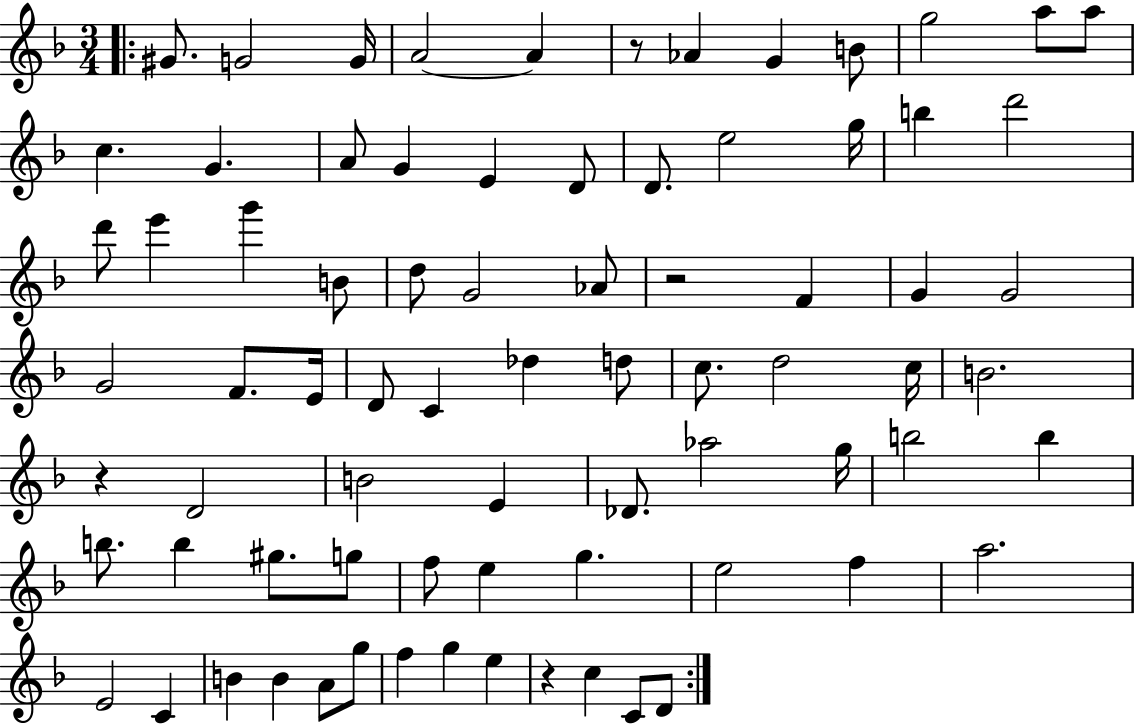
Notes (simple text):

G#4/e. G4/h G4/s A4/h A4/q R/e Ab4/q G4/q B4/e G5/h A5/e A5/e C5/q. G4/q. A4/e G4/q E4/q D4/e D4/e. E5/h G5/s B5/q D6/h D6/e E6/q G6/q B4/e D5/e G4/h Ab4/e R/h F4/q G4/q G4/h G4/h F4/e. E4/s D4/e C4/q Db5/q D5/e C5/e. D5/h C5/s B4/h. R/q D4/h B4/h E4/q Db4/e. Ab5/h G5/s B5/h B5/q B5/e. B5/q G#5/e. G5/e F5/e E5/q G5/q. E5/h F5/q A5/h. E4/h C4/q B4/q B4/q A4/e G5/e F5/q G5/q E5/q R/q C5/q C4/e D4/e